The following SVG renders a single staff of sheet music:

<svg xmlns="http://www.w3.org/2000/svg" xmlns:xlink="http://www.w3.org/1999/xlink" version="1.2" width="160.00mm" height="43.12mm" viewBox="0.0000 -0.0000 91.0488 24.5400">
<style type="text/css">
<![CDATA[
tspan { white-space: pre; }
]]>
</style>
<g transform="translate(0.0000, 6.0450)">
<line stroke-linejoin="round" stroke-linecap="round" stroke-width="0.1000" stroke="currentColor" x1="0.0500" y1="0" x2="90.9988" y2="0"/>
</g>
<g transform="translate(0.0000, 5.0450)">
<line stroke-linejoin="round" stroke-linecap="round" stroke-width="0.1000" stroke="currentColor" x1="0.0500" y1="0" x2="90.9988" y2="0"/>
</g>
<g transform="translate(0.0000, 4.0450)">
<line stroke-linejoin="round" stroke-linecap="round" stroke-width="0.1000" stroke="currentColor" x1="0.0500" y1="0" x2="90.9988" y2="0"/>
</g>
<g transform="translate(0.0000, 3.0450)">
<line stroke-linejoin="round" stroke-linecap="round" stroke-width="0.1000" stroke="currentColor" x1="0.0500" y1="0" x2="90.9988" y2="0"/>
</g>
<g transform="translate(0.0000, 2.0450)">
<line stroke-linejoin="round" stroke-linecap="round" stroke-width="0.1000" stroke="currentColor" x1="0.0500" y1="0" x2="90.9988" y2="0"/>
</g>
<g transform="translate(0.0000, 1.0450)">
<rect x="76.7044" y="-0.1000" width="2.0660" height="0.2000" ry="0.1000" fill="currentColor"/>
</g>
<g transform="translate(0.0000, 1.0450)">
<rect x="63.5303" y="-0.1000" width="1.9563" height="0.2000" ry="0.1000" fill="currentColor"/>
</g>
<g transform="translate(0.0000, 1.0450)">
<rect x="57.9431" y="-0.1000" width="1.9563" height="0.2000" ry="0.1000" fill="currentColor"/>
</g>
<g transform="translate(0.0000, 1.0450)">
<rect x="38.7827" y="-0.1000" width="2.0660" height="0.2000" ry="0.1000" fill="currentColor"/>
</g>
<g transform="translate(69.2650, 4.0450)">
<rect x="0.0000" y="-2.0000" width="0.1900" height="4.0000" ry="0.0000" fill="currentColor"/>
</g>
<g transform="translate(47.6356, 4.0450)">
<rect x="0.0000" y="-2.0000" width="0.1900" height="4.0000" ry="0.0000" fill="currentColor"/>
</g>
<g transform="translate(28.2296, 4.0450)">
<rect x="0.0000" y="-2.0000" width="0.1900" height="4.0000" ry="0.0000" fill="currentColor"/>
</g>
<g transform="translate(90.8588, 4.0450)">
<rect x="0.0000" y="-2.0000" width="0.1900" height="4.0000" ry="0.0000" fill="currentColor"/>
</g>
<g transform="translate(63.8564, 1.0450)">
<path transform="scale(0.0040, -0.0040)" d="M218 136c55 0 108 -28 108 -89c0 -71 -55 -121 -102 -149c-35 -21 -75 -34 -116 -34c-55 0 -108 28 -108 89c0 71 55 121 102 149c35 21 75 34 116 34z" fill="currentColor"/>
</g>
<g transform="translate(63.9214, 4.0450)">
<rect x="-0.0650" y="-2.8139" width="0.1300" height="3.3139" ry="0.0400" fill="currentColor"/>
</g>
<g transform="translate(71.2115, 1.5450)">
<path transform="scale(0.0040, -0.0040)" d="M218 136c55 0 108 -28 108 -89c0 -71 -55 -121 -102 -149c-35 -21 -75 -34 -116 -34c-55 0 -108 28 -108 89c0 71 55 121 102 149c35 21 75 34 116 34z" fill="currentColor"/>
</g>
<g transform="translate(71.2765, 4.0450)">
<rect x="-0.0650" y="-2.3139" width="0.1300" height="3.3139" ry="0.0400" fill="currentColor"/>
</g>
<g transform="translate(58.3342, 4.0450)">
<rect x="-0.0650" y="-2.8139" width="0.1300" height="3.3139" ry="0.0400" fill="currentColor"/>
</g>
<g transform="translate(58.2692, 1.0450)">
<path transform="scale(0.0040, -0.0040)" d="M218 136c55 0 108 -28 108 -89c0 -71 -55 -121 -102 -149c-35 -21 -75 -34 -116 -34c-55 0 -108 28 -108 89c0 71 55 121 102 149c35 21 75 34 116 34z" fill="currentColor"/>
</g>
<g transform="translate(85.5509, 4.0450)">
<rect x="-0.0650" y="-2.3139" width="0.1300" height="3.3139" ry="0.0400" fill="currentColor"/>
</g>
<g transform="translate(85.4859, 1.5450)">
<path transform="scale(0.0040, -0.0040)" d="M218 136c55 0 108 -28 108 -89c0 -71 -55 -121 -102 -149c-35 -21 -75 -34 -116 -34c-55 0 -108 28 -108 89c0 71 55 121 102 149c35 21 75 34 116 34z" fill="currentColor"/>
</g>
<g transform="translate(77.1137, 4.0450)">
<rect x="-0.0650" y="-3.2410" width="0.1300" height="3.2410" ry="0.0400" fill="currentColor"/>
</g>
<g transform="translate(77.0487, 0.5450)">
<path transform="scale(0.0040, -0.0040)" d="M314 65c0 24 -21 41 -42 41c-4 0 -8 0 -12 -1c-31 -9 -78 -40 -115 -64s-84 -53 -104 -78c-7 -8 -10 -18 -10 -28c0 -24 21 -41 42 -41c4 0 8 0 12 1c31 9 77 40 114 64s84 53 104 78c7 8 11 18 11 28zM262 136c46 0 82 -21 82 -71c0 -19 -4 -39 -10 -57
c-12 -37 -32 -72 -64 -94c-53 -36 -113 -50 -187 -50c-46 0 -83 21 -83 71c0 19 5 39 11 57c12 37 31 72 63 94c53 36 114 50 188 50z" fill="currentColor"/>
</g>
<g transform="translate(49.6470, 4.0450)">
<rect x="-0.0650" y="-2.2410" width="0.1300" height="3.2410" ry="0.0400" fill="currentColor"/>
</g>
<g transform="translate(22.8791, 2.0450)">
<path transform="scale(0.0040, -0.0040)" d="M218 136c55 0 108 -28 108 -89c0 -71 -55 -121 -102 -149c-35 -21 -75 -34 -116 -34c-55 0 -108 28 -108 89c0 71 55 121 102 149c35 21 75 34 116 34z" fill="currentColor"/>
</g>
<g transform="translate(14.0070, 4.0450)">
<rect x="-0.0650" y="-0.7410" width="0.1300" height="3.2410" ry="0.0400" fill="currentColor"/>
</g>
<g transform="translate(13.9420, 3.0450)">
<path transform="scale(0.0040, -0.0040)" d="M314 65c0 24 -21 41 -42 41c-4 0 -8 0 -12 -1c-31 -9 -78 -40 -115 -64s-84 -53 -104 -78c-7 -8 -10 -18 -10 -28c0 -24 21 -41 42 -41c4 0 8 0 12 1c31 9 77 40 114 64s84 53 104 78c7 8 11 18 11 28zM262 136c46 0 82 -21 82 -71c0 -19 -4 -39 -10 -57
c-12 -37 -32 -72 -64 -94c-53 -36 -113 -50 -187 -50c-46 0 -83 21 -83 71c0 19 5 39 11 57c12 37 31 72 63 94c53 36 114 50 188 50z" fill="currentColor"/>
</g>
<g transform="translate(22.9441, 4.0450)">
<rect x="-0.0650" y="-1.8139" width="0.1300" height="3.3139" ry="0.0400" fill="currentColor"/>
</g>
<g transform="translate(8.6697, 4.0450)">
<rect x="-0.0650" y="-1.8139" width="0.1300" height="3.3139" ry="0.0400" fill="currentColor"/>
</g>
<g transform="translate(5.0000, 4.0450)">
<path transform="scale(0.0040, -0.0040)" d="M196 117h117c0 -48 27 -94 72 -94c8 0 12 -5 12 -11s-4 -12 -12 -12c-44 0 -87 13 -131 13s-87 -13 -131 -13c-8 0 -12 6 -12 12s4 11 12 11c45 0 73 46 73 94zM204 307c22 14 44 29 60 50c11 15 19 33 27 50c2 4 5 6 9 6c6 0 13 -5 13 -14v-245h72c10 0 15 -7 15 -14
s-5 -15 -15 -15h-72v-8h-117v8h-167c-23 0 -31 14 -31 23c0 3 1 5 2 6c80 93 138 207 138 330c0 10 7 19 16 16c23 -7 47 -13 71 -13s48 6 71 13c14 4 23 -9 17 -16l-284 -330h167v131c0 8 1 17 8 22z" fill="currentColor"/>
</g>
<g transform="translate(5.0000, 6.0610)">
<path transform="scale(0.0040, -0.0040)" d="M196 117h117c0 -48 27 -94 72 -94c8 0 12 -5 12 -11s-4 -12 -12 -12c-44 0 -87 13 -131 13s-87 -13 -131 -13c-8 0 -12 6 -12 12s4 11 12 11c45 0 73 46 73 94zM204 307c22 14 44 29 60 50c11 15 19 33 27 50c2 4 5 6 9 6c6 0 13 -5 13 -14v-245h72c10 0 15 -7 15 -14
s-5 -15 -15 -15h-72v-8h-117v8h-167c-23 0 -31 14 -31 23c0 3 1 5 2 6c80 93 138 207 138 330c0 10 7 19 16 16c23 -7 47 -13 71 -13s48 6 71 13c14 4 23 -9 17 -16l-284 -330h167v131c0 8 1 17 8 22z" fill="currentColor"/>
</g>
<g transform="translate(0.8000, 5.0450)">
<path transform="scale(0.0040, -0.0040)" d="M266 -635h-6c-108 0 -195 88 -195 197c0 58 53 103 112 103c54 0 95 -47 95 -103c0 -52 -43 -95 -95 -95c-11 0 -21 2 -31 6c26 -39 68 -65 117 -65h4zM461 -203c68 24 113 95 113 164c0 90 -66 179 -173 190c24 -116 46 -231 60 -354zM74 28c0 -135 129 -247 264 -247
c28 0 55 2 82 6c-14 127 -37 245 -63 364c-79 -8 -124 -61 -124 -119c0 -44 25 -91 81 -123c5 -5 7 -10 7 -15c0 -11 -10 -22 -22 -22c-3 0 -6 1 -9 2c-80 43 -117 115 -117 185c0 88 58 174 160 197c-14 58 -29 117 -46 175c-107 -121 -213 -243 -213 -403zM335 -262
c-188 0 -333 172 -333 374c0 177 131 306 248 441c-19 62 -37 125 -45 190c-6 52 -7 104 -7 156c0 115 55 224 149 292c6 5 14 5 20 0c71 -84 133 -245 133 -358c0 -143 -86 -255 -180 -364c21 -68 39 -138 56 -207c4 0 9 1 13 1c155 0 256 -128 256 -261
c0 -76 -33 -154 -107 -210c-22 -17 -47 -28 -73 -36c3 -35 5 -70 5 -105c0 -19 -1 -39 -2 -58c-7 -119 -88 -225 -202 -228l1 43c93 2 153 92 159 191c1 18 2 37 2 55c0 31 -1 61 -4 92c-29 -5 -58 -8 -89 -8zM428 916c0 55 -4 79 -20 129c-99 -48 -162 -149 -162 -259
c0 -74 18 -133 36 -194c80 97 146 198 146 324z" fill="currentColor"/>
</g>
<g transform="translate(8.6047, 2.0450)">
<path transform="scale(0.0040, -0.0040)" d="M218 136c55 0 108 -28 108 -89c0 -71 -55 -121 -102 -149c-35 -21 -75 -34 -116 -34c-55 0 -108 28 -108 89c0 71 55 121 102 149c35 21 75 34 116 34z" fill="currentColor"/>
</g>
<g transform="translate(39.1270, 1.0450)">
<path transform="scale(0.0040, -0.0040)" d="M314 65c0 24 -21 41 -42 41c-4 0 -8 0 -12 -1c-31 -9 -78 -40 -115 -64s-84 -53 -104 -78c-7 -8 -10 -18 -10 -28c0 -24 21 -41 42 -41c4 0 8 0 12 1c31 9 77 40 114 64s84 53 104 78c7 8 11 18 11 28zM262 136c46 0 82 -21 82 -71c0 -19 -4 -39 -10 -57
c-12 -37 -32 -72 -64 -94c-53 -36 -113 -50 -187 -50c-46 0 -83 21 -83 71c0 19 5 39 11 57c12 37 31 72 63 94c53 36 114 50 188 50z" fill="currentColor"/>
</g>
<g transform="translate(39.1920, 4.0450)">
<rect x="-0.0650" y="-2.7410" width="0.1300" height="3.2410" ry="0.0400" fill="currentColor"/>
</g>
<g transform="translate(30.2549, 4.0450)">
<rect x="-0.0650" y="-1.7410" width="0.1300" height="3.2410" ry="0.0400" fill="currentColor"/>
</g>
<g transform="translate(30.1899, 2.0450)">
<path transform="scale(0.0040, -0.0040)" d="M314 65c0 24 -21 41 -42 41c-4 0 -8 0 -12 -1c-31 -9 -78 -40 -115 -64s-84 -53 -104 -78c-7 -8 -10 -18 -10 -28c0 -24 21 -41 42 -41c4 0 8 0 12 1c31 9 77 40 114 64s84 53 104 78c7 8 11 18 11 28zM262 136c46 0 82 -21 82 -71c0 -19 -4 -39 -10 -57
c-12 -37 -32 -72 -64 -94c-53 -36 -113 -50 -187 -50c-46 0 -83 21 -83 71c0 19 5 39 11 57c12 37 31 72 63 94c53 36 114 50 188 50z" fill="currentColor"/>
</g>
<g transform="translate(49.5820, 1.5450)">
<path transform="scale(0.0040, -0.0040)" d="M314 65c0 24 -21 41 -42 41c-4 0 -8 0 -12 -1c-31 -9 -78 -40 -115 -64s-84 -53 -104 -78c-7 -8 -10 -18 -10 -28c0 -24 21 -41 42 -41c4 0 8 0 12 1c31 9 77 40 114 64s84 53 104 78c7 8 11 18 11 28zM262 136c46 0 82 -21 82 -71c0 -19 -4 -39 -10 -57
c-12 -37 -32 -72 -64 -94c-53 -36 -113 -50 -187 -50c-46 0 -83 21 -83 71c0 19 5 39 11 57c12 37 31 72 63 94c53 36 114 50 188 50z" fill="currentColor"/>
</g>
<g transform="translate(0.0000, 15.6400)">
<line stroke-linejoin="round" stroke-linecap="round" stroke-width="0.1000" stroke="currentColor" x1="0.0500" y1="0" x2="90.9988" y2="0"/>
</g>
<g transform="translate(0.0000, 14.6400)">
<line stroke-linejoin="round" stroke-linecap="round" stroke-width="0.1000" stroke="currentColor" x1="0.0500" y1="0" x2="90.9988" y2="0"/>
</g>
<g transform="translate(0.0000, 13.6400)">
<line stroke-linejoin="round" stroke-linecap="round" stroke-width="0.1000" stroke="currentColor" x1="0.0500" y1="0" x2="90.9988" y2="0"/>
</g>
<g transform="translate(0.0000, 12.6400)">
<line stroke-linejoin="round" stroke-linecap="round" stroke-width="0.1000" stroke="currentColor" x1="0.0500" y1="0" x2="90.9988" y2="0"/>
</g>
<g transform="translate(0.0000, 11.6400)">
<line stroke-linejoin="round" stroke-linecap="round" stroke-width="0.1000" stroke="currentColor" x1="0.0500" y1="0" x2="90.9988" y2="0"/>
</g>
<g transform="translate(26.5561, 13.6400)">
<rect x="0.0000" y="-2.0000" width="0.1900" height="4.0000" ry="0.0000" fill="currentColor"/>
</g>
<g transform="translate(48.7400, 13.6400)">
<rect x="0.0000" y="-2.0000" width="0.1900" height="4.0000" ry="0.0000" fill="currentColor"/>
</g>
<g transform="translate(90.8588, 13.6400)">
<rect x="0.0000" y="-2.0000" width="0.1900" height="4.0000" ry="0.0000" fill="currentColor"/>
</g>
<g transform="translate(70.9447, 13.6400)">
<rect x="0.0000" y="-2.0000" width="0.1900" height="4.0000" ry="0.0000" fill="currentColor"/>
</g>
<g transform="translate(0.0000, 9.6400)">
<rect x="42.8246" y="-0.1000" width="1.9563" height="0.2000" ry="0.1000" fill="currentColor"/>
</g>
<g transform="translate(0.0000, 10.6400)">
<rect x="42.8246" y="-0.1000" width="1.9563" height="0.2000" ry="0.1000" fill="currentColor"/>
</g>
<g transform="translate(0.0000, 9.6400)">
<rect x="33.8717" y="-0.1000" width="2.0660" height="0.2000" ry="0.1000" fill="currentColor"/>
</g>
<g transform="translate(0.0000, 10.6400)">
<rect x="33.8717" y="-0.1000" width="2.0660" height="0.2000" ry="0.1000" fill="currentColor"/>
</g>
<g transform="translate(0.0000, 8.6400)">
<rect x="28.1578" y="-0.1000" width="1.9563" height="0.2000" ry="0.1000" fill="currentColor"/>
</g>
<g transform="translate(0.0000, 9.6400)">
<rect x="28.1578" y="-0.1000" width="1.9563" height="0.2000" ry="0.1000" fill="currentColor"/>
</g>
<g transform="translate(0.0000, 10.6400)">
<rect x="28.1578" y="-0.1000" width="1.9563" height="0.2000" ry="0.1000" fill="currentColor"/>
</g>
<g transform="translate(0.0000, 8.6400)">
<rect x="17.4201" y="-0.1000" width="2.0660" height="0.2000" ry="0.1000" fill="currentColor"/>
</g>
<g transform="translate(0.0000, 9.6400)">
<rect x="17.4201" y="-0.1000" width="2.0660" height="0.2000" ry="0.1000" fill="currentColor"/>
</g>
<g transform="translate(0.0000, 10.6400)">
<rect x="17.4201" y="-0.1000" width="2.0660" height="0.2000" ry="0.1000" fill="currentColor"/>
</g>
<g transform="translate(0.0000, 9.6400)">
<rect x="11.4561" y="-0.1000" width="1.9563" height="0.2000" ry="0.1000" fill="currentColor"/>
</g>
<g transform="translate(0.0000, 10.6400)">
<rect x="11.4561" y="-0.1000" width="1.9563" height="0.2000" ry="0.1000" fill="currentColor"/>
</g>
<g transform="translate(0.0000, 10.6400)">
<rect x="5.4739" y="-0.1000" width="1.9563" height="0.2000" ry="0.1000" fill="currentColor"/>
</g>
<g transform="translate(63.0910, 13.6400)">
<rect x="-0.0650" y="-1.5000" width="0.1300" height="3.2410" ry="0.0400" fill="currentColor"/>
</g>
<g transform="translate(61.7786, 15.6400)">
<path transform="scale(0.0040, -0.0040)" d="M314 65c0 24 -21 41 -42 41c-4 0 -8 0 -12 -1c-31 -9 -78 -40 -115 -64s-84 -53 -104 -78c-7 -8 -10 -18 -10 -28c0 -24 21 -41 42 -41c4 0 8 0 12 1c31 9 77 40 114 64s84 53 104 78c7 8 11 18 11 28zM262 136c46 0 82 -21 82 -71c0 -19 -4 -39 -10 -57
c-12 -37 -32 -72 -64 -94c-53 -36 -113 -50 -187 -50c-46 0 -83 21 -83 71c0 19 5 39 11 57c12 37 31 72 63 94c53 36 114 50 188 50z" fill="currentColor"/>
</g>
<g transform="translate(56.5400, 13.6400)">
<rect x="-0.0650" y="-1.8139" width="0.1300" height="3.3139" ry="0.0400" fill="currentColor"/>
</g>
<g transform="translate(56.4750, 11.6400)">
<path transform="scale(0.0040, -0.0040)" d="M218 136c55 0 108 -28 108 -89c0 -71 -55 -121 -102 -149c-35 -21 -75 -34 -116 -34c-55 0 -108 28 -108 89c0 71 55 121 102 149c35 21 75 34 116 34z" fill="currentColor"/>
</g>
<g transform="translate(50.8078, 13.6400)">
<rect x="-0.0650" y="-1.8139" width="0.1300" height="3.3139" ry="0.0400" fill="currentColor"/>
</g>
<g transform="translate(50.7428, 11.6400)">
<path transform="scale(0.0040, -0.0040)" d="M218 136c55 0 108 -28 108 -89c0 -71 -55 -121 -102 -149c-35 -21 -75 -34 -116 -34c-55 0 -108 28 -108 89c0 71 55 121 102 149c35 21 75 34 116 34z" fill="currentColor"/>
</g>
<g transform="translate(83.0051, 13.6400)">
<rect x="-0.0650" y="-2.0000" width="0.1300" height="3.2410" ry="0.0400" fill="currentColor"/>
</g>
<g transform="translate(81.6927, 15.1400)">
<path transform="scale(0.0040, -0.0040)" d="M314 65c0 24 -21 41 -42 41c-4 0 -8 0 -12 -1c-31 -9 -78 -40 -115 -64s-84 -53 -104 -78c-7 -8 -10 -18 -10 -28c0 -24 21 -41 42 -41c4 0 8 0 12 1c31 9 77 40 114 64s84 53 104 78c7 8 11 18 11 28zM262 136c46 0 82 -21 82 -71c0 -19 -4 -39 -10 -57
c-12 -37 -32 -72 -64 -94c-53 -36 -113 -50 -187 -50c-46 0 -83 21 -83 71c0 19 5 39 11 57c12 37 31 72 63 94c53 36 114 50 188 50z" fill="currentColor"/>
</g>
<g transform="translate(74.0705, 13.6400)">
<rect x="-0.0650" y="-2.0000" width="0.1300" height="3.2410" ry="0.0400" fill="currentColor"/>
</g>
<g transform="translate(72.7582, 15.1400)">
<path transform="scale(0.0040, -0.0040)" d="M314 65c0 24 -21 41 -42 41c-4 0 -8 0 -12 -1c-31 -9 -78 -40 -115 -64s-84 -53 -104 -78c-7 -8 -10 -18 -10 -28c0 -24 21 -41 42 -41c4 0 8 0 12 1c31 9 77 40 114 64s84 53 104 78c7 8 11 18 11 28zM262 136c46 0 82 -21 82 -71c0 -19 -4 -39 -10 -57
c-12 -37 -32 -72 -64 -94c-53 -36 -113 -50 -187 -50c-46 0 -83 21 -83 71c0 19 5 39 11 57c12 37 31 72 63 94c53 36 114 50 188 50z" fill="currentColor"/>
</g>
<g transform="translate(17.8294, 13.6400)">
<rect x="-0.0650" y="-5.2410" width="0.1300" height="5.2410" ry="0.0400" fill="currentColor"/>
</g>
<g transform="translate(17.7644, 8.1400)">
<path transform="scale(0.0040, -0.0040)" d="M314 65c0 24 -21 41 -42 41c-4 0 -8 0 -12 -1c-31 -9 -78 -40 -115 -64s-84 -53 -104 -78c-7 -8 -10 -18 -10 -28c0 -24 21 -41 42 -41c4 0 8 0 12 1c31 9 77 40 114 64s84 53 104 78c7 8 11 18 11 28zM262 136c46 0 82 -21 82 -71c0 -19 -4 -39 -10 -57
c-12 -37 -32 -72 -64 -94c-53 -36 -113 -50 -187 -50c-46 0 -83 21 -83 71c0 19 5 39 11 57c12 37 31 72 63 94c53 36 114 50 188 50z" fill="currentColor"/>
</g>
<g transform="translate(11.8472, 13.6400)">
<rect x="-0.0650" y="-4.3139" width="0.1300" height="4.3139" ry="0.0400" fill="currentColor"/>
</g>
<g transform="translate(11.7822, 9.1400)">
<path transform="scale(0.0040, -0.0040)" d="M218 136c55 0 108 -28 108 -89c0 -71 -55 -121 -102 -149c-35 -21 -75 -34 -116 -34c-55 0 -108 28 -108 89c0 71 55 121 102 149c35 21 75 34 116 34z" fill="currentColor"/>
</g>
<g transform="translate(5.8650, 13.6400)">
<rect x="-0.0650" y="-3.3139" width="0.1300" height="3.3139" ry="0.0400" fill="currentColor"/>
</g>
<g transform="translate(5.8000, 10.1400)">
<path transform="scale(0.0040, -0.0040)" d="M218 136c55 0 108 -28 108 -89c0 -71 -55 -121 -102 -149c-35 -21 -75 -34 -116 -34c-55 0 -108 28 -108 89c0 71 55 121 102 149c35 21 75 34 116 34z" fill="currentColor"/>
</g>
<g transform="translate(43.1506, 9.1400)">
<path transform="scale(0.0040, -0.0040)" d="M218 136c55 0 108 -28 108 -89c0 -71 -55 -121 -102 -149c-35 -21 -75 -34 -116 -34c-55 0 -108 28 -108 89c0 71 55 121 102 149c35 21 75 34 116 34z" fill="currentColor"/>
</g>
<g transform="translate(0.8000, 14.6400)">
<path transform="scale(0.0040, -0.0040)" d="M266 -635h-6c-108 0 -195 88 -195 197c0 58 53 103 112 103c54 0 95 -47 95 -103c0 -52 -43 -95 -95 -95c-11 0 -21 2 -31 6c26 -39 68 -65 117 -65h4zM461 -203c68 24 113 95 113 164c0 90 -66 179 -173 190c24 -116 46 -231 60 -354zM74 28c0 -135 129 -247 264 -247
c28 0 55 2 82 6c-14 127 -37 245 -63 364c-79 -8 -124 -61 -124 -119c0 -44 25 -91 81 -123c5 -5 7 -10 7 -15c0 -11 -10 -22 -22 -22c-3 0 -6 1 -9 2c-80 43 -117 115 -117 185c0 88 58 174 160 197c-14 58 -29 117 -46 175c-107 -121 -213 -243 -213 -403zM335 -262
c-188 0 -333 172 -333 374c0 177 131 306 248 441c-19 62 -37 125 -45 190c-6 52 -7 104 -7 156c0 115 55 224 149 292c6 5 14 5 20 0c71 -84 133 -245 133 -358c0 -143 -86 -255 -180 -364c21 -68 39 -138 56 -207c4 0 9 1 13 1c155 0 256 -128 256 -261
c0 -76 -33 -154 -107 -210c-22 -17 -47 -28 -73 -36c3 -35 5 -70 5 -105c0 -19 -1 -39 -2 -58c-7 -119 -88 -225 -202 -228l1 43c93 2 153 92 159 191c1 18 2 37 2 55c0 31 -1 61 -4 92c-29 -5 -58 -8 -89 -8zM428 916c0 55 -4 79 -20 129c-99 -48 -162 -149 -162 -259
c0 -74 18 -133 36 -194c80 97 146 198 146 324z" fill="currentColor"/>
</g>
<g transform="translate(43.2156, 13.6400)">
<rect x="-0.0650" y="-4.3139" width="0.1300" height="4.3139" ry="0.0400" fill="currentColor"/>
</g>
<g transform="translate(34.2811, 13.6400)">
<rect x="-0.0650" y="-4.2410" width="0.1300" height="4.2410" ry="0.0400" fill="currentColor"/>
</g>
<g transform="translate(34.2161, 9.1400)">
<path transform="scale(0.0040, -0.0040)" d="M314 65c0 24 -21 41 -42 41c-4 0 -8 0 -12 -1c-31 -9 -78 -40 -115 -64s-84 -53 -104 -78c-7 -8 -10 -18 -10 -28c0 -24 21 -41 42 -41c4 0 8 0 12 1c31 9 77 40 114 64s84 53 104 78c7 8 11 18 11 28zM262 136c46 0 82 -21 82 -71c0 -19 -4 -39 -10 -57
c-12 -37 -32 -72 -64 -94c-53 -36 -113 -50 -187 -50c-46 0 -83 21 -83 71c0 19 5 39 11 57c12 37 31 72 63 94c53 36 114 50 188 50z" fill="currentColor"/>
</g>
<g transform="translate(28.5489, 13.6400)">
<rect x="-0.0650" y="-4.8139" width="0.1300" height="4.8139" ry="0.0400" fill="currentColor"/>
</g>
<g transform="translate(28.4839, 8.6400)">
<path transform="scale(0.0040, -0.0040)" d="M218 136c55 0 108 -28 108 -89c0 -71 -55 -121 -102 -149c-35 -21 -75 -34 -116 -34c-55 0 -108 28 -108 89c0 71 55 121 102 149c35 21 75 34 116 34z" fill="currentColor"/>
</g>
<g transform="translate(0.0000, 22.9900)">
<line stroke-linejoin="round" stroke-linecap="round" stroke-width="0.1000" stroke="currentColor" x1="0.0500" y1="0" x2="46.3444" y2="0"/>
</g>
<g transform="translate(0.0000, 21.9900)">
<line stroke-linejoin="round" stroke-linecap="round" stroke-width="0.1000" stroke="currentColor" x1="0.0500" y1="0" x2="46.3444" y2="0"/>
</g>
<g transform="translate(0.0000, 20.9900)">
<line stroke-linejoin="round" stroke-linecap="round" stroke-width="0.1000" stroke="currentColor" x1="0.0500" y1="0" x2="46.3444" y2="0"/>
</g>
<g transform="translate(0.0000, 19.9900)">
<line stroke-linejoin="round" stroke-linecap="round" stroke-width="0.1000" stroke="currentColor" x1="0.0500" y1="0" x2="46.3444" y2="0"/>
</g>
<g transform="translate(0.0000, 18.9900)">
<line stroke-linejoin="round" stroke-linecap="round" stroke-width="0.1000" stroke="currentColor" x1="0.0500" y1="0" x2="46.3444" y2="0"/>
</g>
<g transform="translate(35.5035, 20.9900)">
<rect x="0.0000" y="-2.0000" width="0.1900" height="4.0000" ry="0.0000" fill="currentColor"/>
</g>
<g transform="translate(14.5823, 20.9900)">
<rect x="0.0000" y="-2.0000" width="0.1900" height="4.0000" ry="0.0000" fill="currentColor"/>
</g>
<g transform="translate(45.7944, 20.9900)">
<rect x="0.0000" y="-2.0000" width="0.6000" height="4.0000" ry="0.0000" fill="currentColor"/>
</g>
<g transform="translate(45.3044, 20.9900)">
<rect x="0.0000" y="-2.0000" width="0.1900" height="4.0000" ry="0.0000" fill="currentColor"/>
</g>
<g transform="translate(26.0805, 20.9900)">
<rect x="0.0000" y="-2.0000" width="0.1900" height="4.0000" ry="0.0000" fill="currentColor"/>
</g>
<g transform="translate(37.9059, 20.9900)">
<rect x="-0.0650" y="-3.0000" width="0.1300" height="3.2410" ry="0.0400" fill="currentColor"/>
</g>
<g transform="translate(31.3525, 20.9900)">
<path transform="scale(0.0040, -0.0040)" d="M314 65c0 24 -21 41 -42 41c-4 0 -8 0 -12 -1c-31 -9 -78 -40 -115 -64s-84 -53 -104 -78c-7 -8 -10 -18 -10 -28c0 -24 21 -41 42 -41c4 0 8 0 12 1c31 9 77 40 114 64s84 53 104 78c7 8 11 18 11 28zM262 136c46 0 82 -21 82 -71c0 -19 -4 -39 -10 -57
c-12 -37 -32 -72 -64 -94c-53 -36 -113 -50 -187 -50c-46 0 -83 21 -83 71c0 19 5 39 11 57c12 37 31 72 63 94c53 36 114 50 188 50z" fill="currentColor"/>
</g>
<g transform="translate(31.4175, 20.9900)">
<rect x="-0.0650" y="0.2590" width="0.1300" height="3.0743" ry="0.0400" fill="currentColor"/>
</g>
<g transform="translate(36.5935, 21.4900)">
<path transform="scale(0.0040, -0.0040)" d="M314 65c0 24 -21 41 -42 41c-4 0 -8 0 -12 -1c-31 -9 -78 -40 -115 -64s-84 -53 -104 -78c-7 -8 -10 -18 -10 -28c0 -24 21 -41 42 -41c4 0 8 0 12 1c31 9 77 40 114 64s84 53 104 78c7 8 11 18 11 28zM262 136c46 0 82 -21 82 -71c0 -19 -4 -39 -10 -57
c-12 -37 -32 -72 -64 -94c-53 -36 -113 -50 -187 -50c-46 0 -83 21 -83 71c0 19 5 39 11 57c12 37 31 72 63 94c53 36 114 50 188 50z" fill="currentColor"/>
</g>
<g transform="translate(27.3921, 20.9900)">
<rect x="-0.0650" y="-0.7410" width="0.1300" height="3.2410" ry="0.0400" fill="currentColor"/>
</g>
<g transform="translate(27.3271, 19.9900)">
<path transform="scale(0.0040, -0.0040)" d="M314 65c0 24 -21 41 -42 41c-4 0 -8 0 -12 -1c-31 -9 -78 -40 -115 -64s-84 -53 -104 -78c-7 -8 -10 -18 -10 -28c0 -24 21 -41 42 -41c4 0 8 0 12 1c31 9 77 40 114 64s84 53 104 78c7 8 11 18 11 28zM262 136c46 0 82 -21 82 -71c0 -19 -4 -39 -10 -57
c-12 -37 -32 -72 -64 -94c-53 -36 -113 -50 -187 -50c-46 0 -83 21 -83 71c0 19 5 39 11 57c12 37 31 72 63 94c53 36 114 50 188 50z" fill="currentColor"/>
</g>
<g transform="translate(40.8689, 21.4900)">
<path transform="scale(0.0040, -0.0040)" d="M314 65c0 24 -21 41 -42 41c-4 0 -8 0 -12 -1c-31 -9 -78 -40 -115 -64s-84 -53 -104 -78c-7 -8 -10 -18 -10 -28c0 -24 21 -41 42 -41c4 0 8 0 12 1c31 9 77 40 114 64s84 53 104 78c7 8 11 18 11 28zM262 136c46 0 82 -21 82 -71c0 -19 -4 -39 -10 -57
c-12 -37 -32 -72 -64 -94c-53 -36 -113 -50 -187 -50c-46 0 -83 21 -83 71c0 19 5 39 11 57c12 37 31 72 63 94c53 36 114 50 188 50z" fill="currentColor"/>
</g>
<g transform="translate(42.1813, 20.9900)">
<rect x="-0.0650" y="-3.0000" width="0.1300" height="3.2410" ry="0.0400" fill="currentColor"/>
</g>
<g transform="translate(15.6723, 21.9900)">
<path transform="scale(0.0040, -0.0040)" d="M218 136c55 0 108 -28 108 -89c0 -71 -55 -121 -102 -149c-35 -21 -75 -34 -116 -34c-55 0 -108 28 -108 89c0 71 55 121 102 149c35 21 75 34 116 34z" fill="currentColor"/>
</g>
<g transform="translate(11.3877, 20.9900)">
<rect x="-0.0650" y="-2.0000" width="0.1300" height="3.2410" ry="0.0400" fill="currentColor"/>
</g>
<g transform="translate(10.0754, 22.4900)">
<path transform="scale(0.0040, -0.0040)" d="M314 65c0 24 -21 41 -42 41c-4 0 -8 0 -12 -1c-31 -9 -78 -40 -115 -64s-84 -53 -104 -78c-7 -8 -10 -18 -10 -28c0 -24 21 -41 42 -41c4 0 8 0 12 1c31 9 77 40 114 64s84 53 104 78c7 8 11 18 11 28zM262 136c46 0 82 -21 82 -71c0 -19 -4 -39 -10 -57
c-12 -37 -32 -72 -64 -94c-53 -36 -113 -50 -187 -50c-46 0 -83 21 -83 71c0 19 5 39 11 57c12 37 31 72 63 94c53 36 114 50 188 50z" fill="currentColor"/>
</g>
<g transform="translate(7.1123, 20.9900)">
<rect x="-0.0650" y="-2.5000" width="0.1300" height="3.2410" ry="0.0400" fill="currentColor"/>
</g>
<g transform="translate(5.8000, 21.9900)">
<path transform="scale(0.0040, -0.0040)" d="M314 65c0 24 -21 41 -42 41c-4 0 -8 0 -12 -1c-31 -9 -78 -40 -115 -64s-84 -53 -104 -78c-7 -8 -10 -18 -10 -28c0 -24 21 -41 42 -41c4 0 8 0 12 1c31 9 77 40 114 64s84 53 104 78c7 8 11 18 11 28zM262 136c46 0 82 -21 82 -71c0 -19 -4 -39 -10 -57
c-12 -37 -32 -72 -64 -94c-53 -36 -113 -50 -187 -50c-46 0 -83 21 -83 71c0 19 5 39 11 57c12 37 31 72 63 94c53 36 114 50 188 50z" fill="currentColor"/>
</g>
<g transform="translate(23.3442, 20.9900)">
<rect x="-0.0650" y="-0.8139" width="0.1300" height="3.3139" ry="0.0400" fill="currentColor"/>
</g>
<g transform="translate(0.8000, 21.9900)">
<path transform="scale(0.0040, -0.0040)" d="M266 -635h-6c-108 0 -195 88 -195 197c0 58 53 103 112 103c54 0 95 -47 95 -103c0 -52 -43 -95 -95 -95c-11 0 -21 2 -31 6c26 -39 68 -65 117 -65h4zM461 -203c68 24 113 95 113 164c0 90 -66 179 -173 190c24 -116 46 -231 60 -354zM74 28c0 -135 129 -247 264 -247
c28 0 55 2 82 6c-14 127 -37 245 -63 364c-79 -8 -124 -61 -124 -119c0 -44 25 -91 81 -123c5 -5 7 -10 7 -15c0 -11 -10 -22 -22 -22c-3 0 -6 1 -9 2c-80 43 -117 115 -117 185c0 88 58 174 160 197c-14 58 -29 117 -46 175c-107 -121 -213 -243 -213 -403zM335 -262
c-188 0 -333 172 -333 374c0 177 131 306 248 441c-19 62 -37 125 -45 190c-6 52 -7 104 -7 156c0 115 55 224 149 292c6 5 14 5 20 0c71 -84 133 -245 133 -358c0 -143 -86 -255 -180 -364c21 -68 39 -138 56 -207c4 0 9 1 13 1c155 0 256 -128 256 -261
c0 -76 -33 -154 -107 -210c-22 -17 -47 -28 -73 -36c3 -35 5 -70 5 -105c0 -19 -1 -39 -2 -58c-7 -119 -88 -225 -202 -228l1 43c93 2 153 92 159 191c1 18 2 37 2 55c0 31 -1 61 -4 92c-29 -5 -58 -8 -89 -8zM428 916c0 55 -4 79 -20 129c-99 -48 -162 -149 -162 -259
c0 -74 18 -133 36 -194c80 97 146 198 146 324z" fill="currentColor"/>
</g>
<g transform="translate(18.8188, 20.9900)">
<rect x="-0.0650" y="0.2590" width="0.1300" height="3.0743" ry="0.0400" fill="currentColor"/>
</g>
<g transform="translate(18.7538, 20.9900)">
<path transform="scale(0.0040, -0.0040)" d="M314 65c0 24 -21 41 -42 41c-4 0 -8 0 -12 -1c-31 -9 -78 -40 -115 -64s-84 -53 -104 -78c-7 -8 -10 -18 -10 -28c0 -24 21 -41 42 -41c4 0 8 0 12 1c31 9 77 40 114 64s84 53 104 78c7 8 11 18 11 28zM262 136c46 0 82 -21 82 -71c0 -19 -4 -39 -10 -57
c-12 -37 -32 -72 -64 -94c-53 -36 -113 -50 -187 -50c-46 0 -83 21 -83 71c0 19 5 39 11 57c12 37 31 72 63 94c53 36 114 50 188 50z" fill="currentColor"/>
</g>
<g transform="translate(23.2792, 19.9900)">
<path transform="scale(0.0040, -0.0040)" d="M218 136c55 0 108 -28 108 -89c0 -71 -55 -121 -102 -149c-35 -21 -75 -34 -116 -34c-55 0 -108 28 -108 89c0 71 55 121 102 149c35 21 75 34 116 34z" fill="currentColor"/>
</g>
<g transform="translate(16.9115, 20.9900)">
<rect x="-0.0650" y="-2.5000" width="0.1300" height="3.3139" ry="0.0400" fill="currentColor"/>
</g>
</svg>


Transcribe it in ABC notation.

X:1
T:
M:4/4
L:1/8
K:C
f2 d4 f2 | f4 a4 | g4 a2 a2 | g2 b4 g2 |
b2 d'2 f'4 | e'2 d'4 d'2 | f2 f2 E4 | F4 F4 |
G4 F4 | G2 B4 d2 | d4 B4 | A4 A4 |]